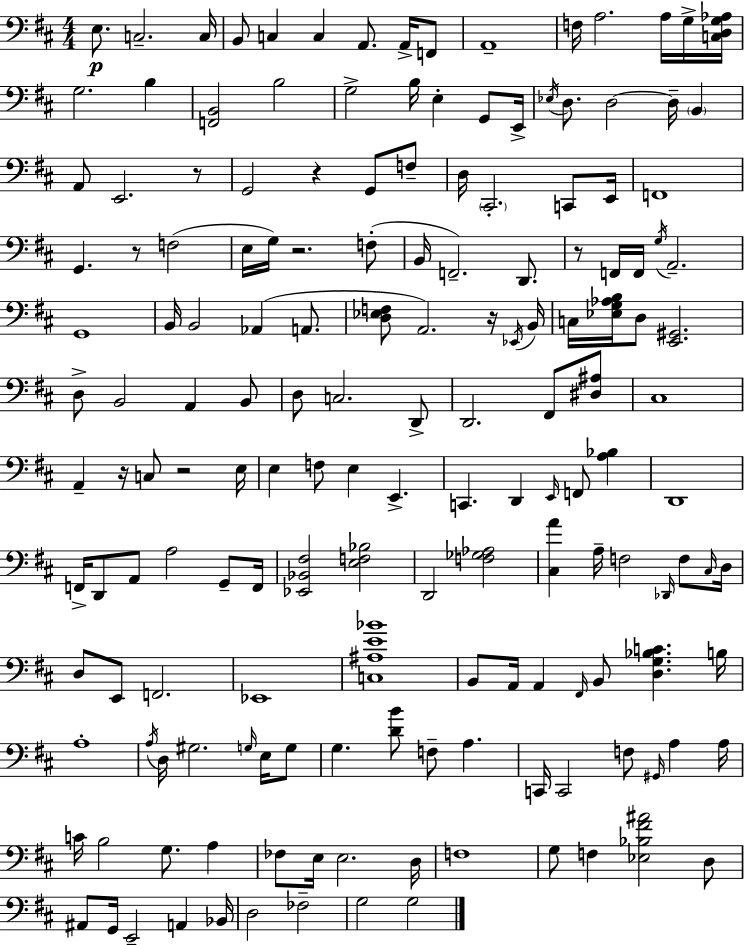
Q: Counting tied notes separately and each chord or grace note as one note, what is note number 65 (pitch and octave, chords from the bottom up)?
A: D3